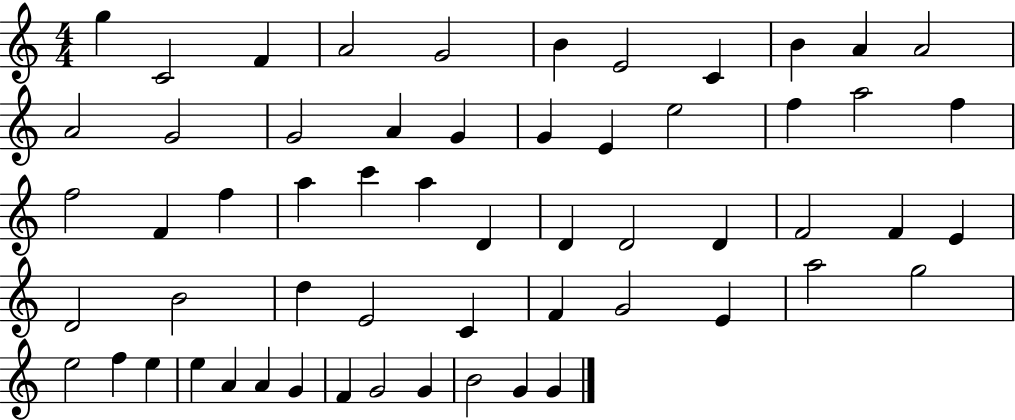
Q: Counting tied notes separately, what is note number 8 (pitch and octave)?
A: C4